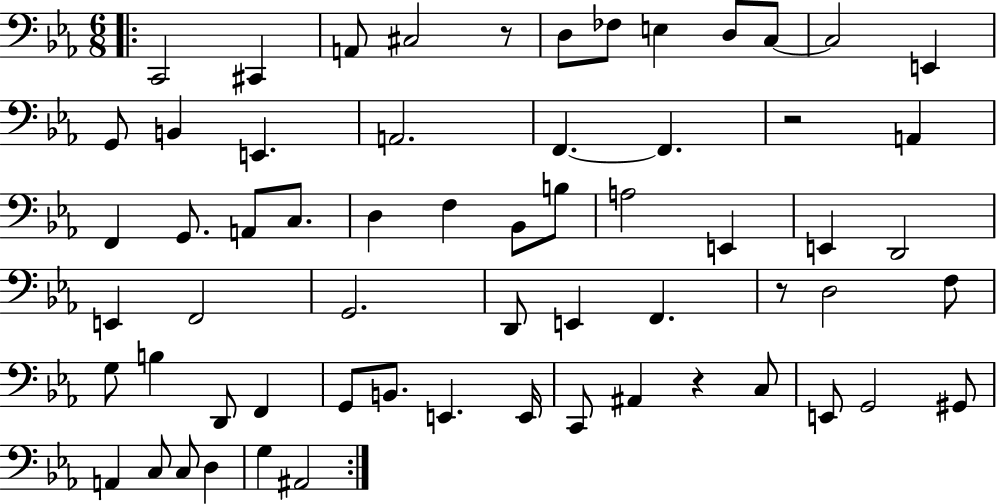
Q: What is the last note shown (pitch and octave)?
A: A#2